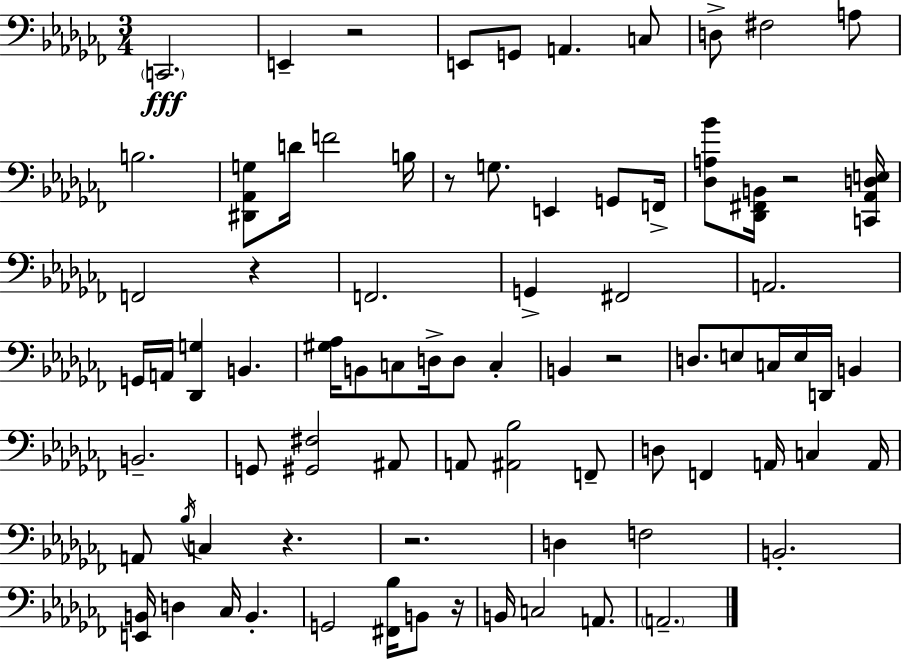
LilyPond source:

{
  \clef bass
  \numericTimeSignature
  \time 3/4
  \key aes \minor
  \parenthesize c,2.\fff | e,4-- r2 | e,8 g,8 a,4. c8 | d8-> fis2 a8 | \break b2. | <dis, aes, g>8 d'16 f'2 b16 | r8 g8. e,4 g,8 f,16-> | <des a bes'>8 <des, fis, b,>16 r2 <c, aes, d e>16 | \break f,2 r4 | f,2. | g,4-> fis,2 | a,2. | \break g,16 a,16 <des, g>4 b,4. | <gis aes>16 b,8 c8 d16-> d8 c4-. | b,4 r2 | d8. e8 c16 e16 d,16 b,4 | \break b,2.-- | g,8 <gis, fis>2 ais,8 | a,8 <ais, bes>2 f,8-- | d8 f,4 a,16 c4 a,16 | \break a,8 \acciaccatura { bes16 } c4 r4. | r2. | d4 f2 | b,2.-. | \break <e, b,>16 d4 ces16 b,4.-. | g,2 <fis, bes>16 b,8 r16 | b,16 c2 a,8. | \parenthesize a,2.-- | \break \bar "|."
}